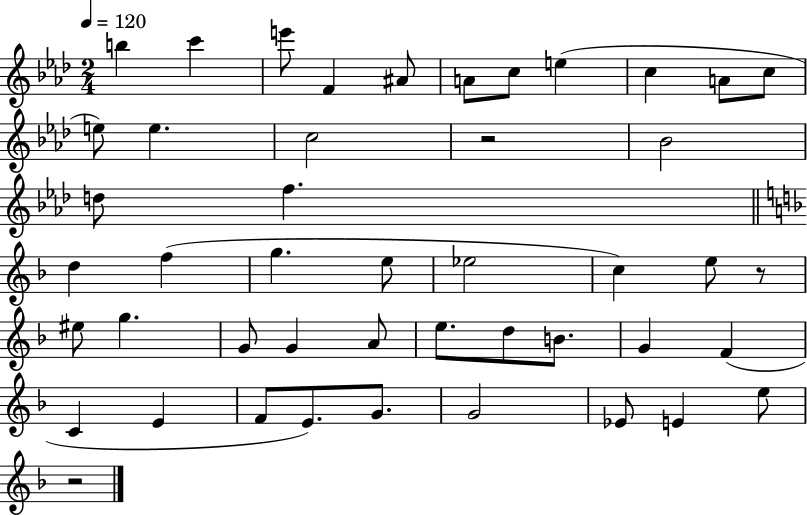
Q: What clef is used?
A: treble